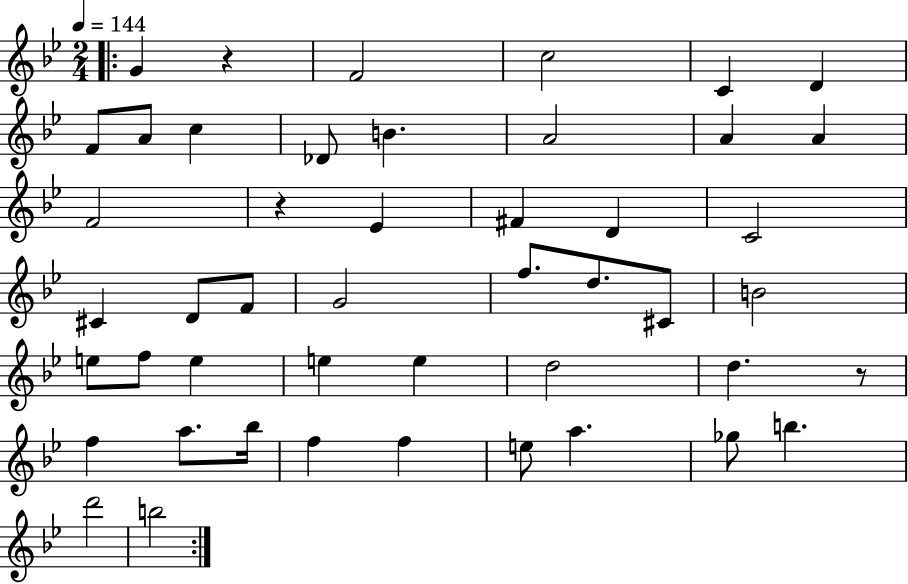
G4/q R/q F4/h C5/h C4/q D4/q F4/e A4/e C5/q Db4/e B4/q. A4/h A4/q A4/q F4/h R/q Eb4/q F#4/q D4/q C4/h C#4/q D4/e F4/e G4/h F5/e. D5/e. C#4/e B4/h E5/e F5/e E5/q E5/q E5/q D5/h D5/q. R/e F5/q A5/e. Bb5/s F5/q F5/q E5/e A5/q. Gb5/e B5/q. D6/h B5/h